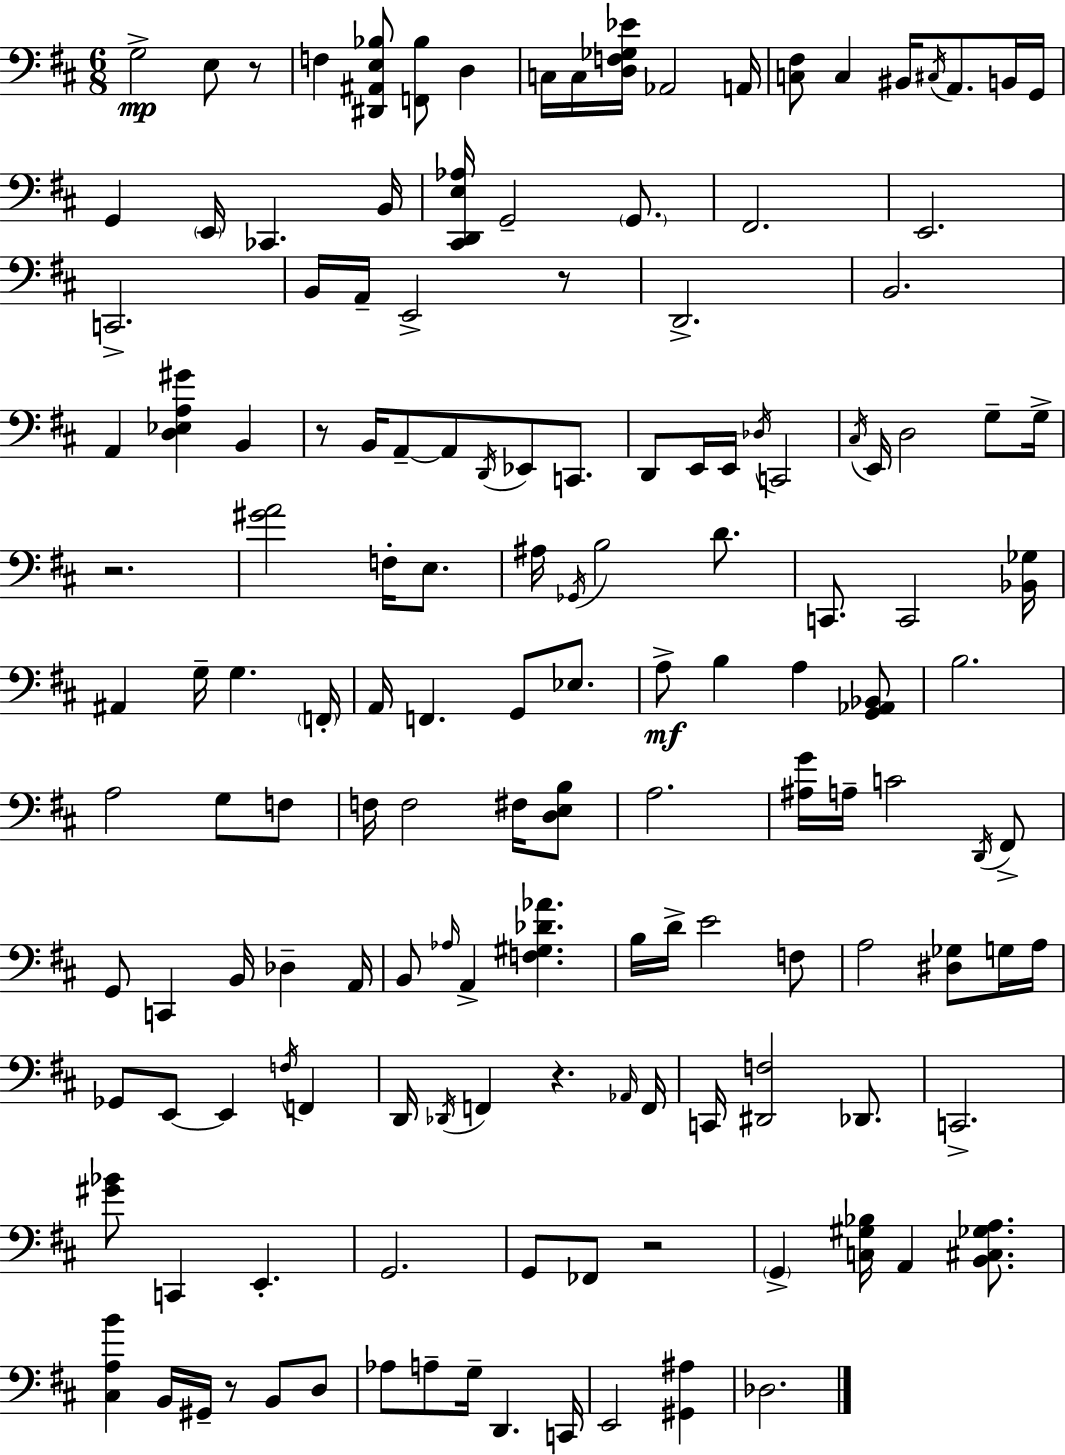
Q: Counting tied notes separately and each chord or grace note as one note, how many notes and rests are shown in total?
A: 149